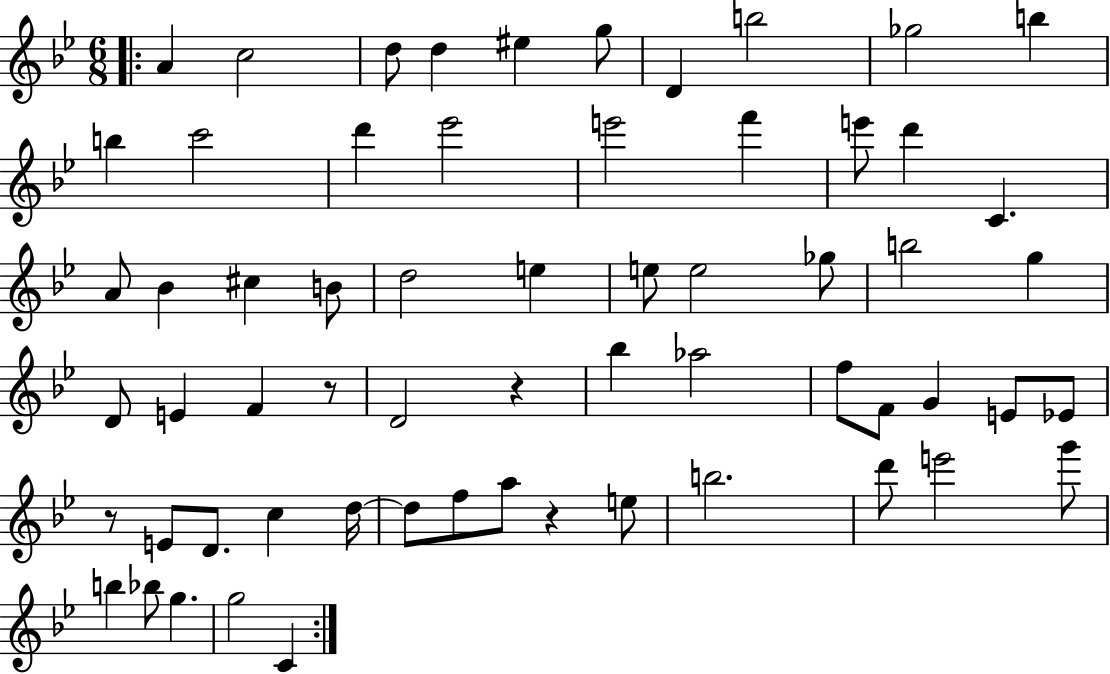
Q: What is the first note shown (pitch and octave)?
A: A4